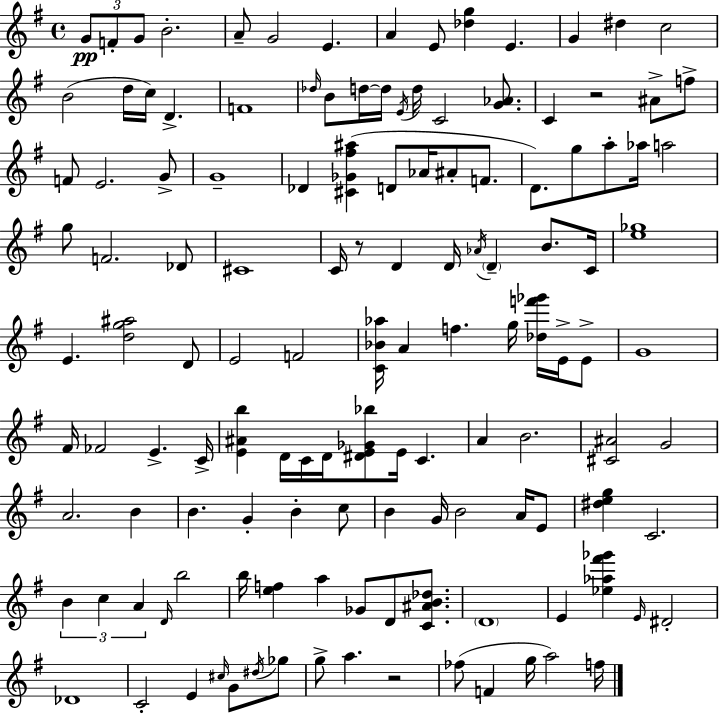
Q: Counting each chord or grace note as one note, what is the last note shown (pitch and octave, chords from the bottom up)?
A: F5